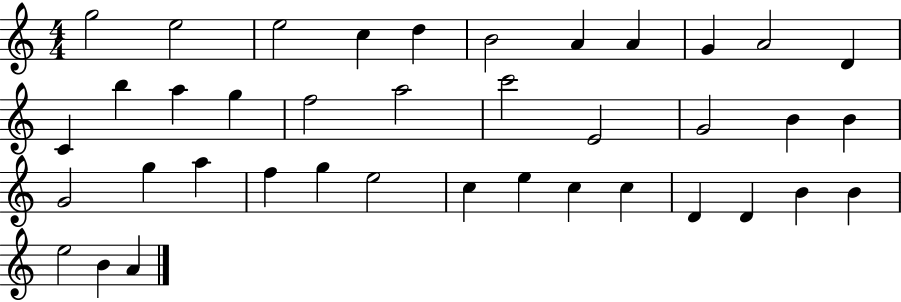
{
  \clef treble
  \numericTimeSignature
  \time 4/4
  \key c \major
  g''2 e''2 | e''2 c''4 d''4 | b'2 a'4 a'4 | g'4 a'2 d'4 | \break c'4 b''4 a''4 g''4 | f''2 a''2 | c'''2 e'2 | g'2 b'4 b'4 | \break g'2 g''4 a''4 | f''4 g''4 e''2 | c''4 e''4 c''4 c''4 | d'4 d'4 b'4 b'4 | \break e''2 b'4 a'4 | \bar "|."
}